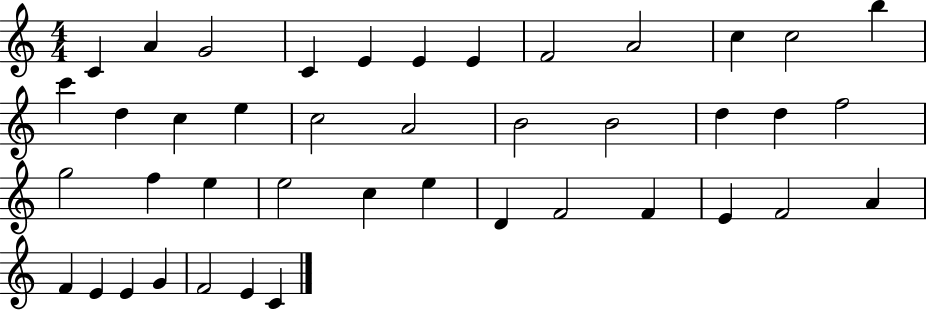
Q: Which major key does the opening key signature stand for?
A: C major